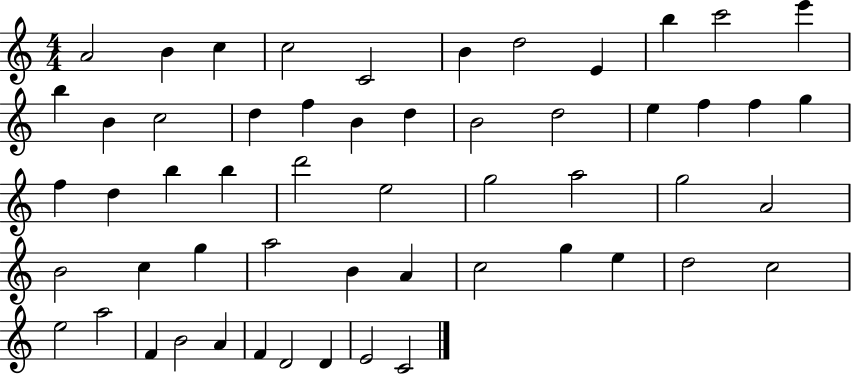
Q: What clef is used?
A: treble